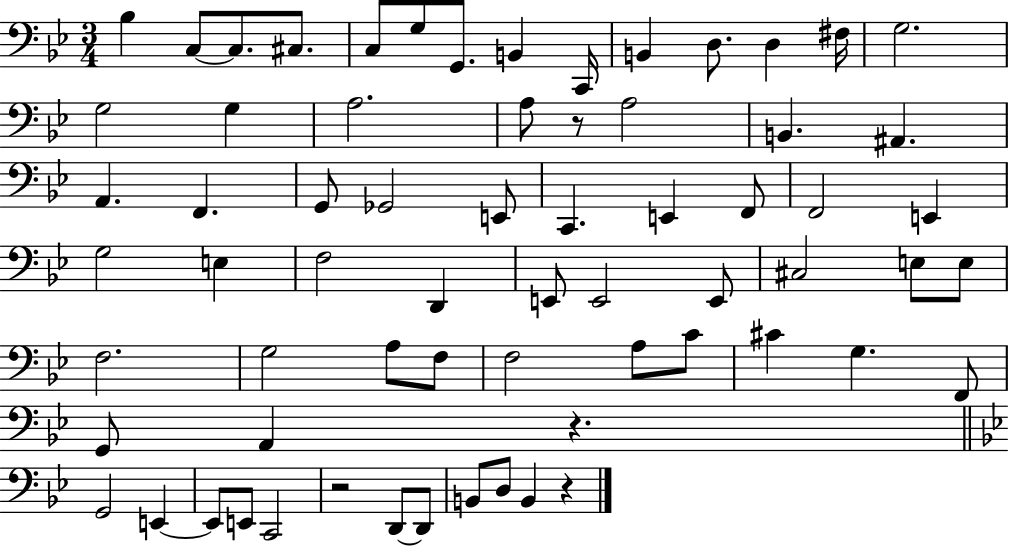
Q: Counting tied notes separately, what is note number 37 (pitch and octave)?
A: E2